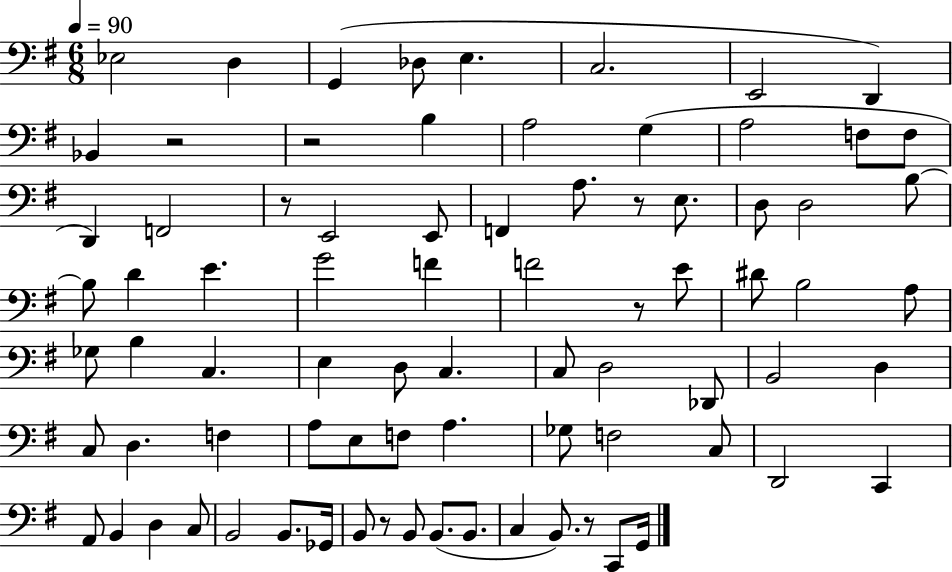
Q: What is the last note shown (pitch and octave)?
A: G2